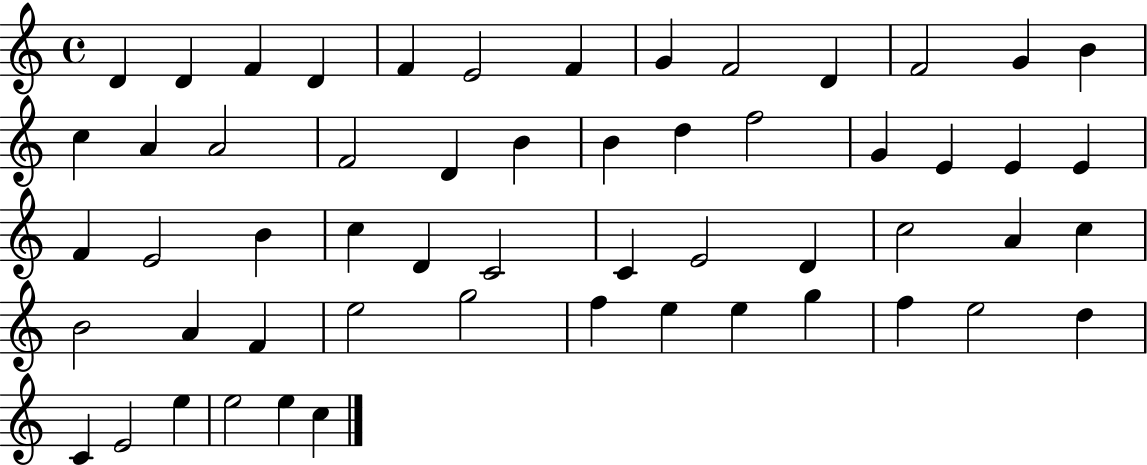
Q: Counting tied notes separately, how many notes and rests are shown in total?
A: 56